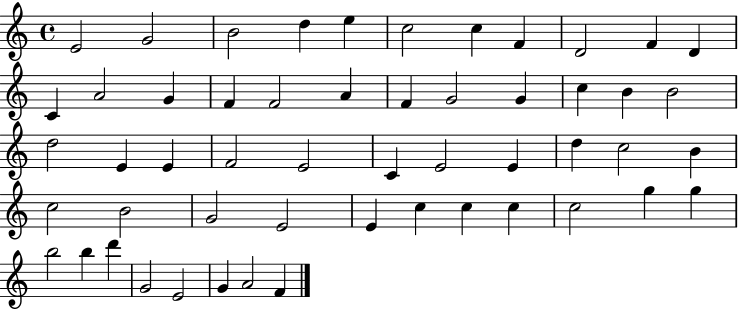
{
  \clef treble
  \time 4/4
  \defaultTimeSignature
  \key c \major
  e'2 g'2 | b'2 d''4 e''4 | c''2 c''4 f'4 | d'2 f'4 d'4 | \break c'4 a'2 g'4 | f'4 f'2 a'4 | f'4 g'2 g'4 | c''4 b'4 b'2 | \break d''2 e'4 e'4 | f'2 e'2 | c'4 e'2 e'4 | d''4 c''2 b'4 | \break c''2 b'2 | g'2 e'2 | e'4 c''4 c''4 c''4 | c''2 g''4 g''4 | \break b''2 b''4 d'''4 | g'2 e'2 | g'4 a'2 f'4 | \bar "|."
}